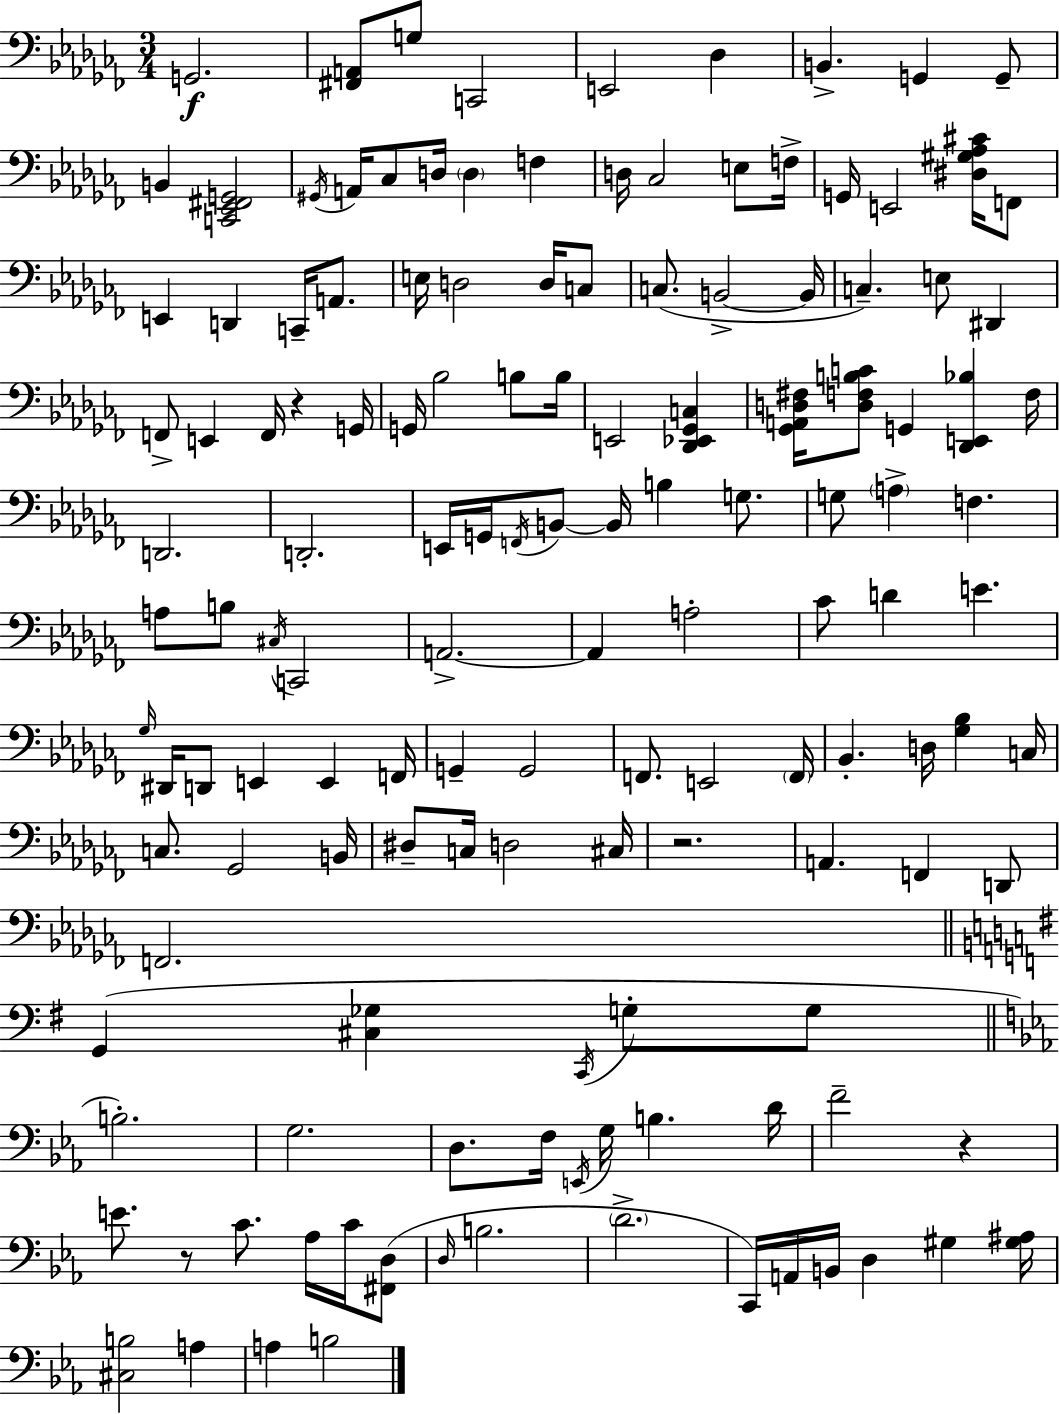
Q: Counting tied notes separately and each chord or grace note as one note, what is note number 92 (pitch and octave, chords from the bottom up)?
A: C3